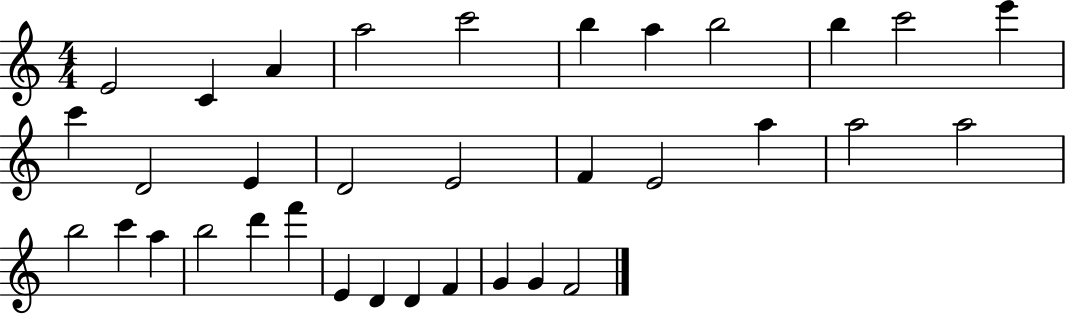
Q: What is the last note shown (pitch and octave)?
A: F4